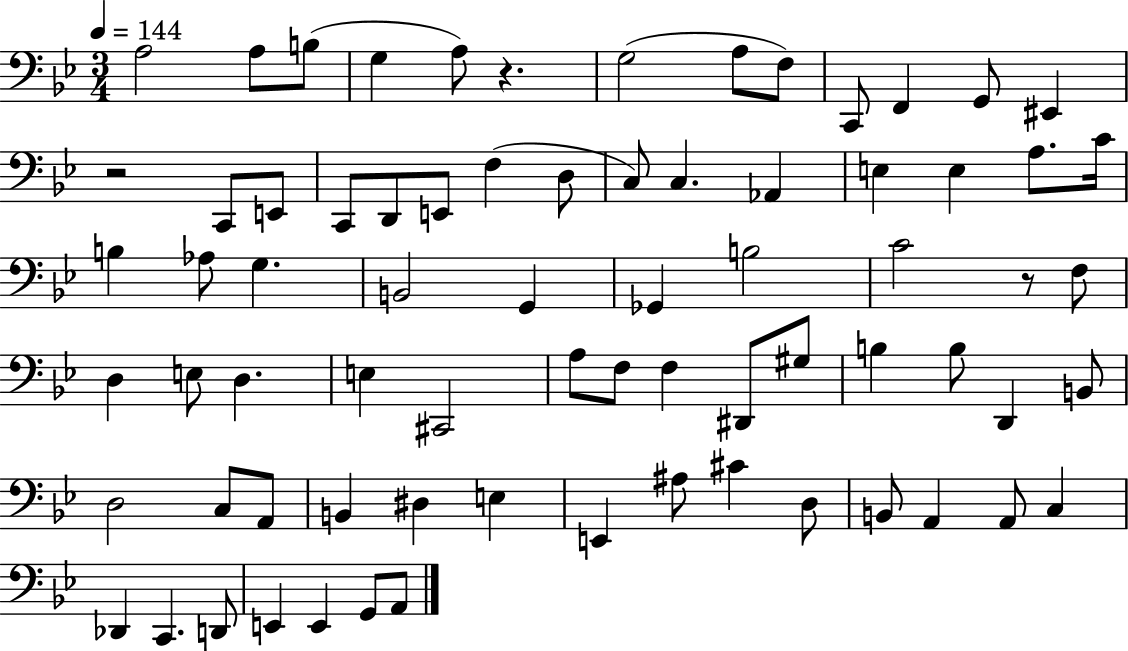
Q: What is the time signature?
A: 3/4